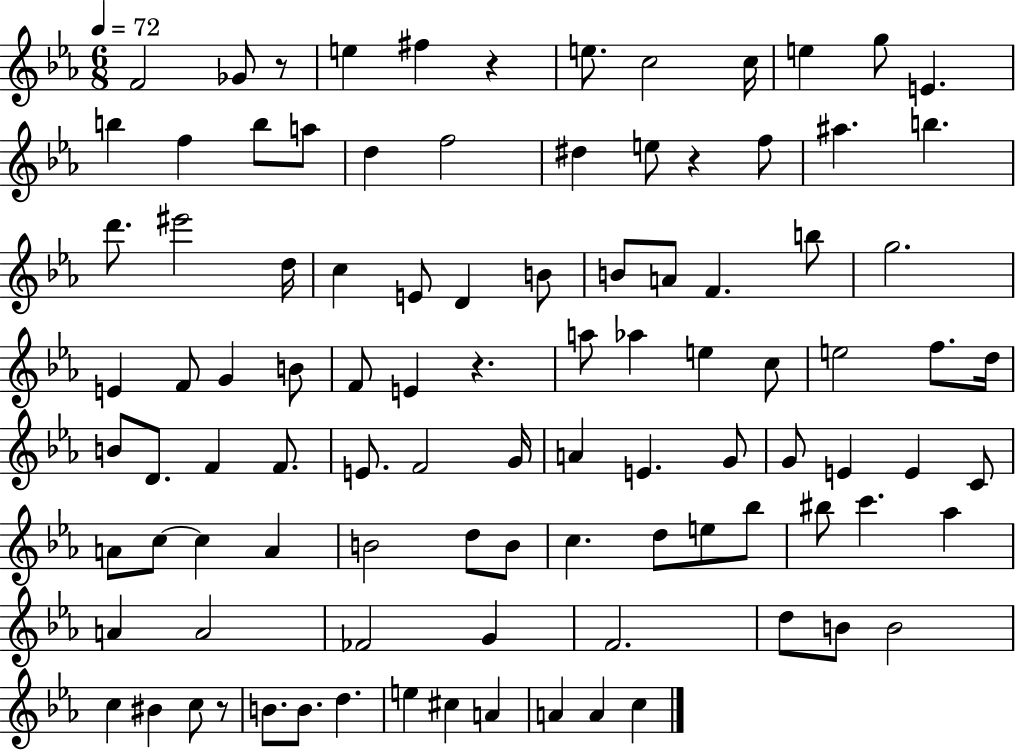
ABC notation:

X:1
T:
M:6/8
L:1/8
Q:1/4=72
K:Eb
F4 _G z | =e2 ^f2 z2 | =e3/2 c4 c/2 | =e2 g =E3 |
=b2 f2 =b =a | d2 f4 | ^d2 =e z2 f | ^a3 =b3 |
d'3/2 ^e'4 d/2 | c2 =E D2 =B | =B =A F3 =b | g6 |
=E2 F G2 =B | F =E2 z3 | =a _a2 =e2 c | =e4 f3/2 d/2 |
=B D3/2 F2 F3/2 | =E3/2 F4 G/2 | =A2 =E3 G | G =E2 =E2 C |
=A c- c2 =A2 | =B4 d =B | c3 d =e b | ^b c'3 a2 |
=A2 =A4 | _F4 G2 | F6 | d =B =B4 |
c2 ^B2 c z | =B3/2 =B3/2 d3 | =e2 ^c2 =A2 | =A2 =A2 c2 |]